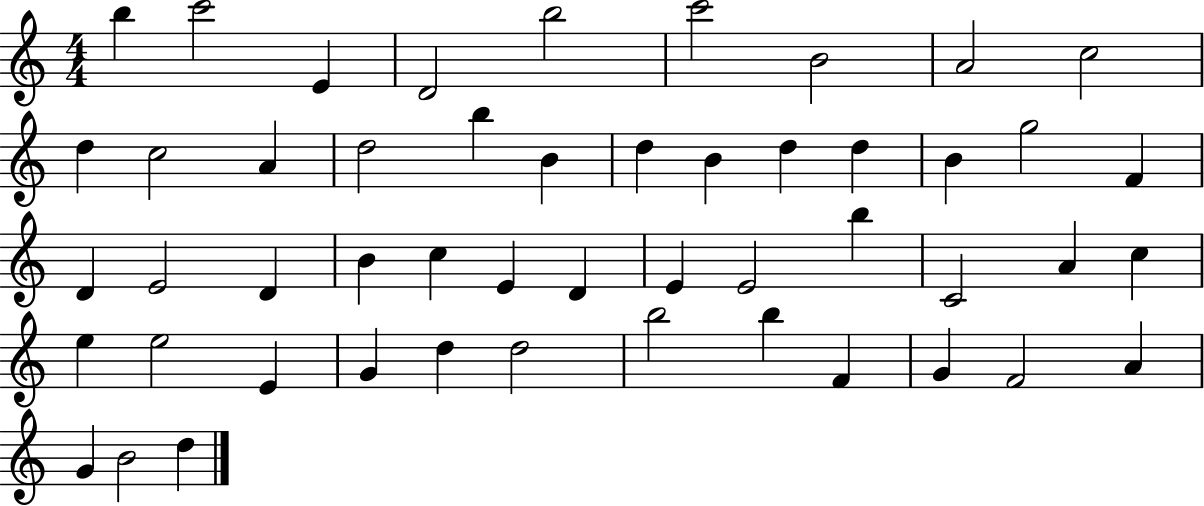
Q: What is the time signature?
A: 4/4